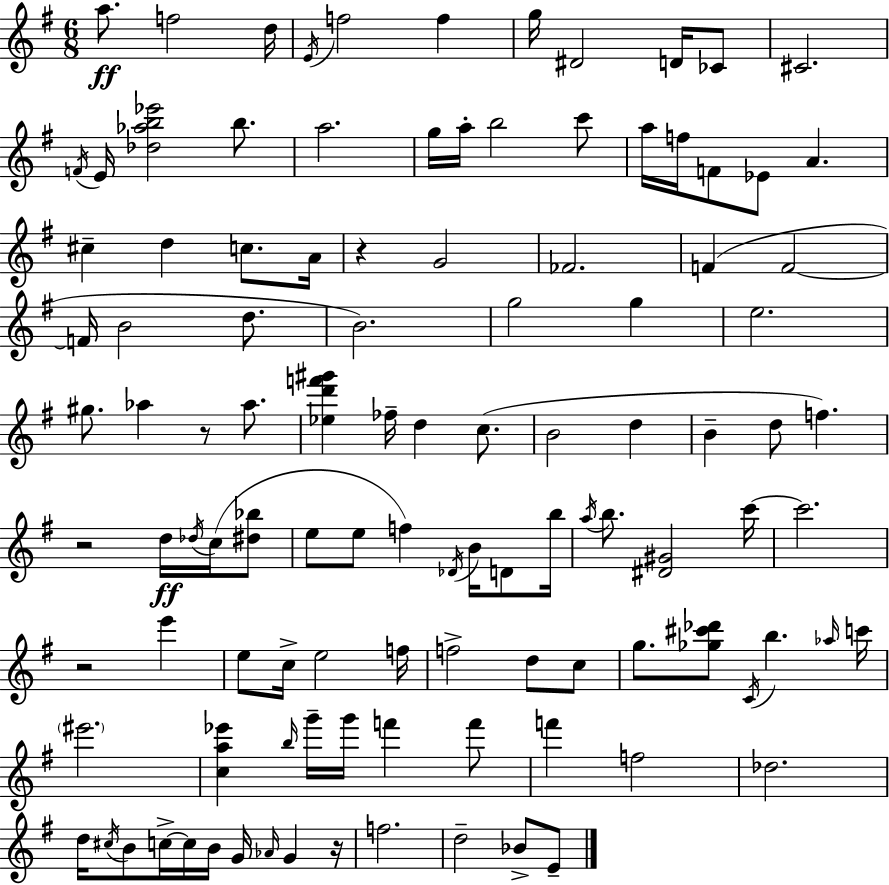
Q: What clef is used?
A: treble